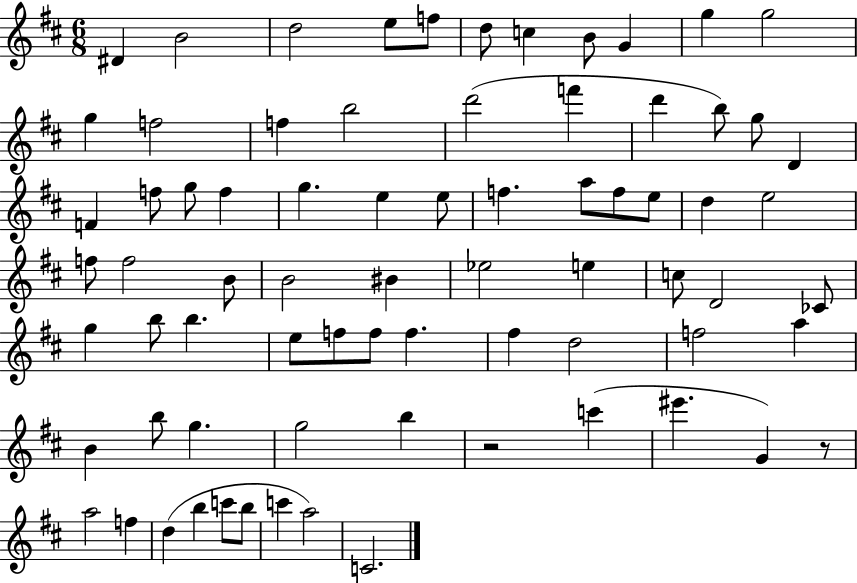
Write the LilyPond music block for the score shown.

{
  \clef treble
  \numericTimeSignature
  \time 6/8
  \key d \major
  dis'4 b'2 | d''2 e''8 f''8 | d''8 c''4 b'8 g'4 | g''4 g''2 | \break g''4 f''2 | f''4 b''2 | d'''2( f'''4 | d'''4 b''8) g''8 d'4 | \break f'4 f''8 g''8 f''4 | g''4. e''4 e''8 | f''4. a''8 f''8 e''8 | d''4 e''2 | \break f''8 f''2 b'8 | b'2 bis'4 | ees''2 e''4 | c''8 d'2 ces'8 | \break g''4 b''8 b''4. | e''8 f''8 f''8 f''4. | fis''4 d''2 | f''2 a''4 | \break b'4 b''8 g''4. | g''2 b''4 | r2 c'''4( | eis'''4. g'4) r8 | \break a''2 f''4 | d''4( b''4 c'''8 b''8 | c'''4 a''2) | c'2. | \break \bar "|."
}